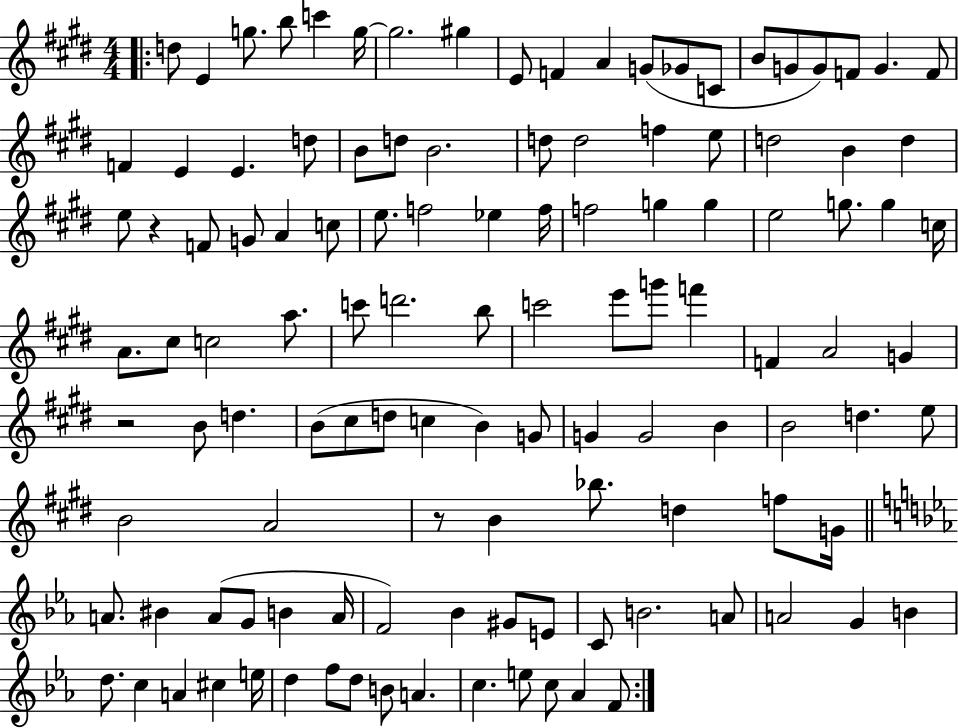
{
  \clef treble
  \numericTimeSignature
  \time 4/4
  \key e \major
  \repeat volta 2 { \bar ".|:" d''8 e'4 g''8. b''8 c'''4 g''16~ | g''2. gis''4 | e'8 f'4 a'4 g'8( ges'8 c'8 | b'8 g'8 g'8) f'8 g'4. f'8 | \break f'4 e'4 e'4. d''8 | b'8 d''8 b'2. | d''8 d''2 f''4 e''8 | d''2 b'4 d''4 | \break e''8 r4 f'8 g'8 a'4 c''8 | e''8. f''2 ees''4 f''16 | f''2 g''4 g''4 | e''2 g''8. g''4 c''16 | \break a'8. cis''8 c''2 a''8. | c'''8 d'''2. b''8 | c'''2 e'''8 g'''8 f'''4 | f'4 a'2 g'4 | \break r2 b'8 d''4. | b'8( cis''8 d''8 c''4 b'4) g'8 | g'4 g'2 b'4 | b'2 d''4. e''8 | \break b'2 a'2 | r8 b'4 bes''8. d''4 f''8 g'16 | \bar "||" \break \key ees \major a'8. bis'4 a'8( g'8 b'4 a'16 | f'2) bes'4 gis'8 e'8 | c'8 b'2. a'8 | a'2 g'4 b'4 | \break d''8. c''4 a'4 cis''4 e''16 | d''4 f''8 d''8 b'8 a'4. | c''4. e''8 c''8 aes'4 f'8 | }
}